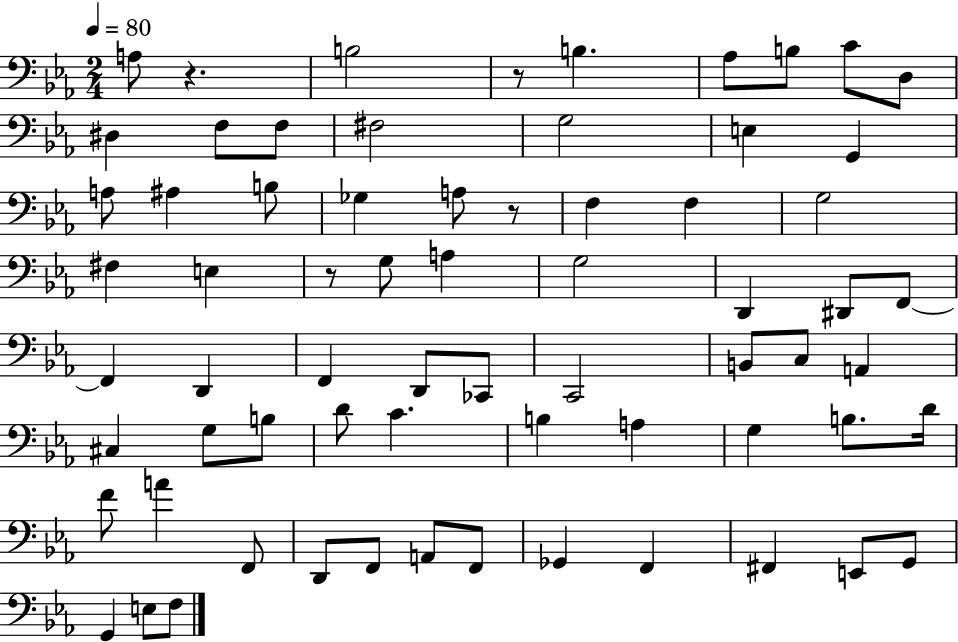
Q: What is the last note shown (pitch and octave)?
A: F3